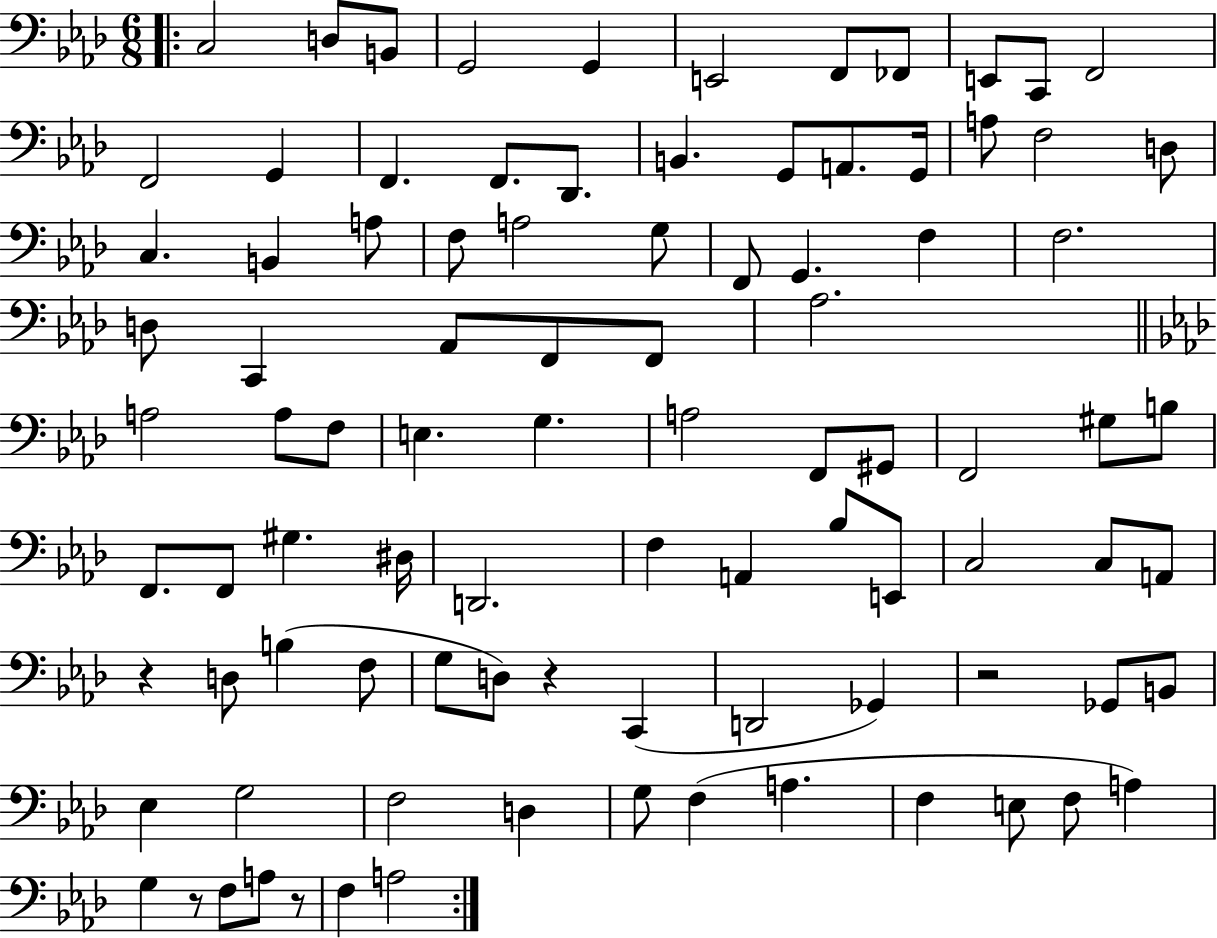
C3/h D3/e B2/e G2/h G2/q E2/h F2/e Fb2/e E2/e C2/e F2/h F2/h G2/q F2/q. F2/e. Db2/e. B2/q. G2/e A2/e. G2/s A3/e F3/h D3/e C3/q. B2/q A3/e F3/e A3/h G3/e F2/e G2/q. F3/q F3/h. D3/e C2/q Ab2/e F2/e F2/e Ab3/h. A3/h A3/e F3/e E3/q. G3/q. A3/h F2/e G#2/e F2/h G#3/e B3/e F2/e. F2/e G#3/q. D#3/s D2/h. F3/q A2/q Bb3/e E2/e C3/h C3/e A2/e R/q D3/e B3/q F3/e G3/e D3/e R/q C2/q D2/h Gb2/q R/h Gb2/e B2/e Eb3/q G3/h F3/h D3/q G3/e F3/q A3/q. F3/q E3/e F3/e A3/q G3/q R/e F3/e A3/e R/e F3/q A3/h